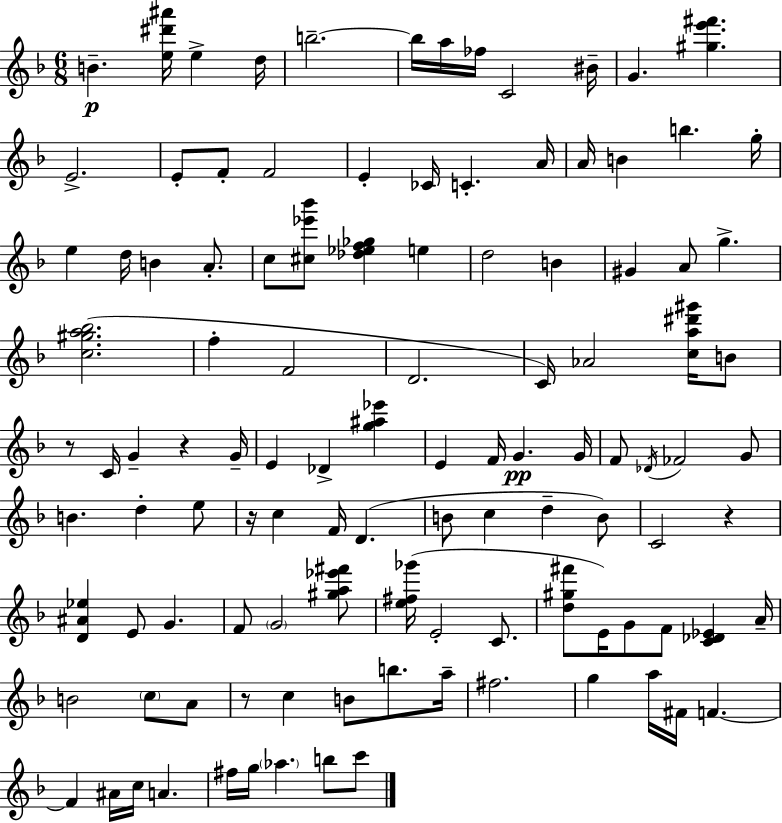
X:1
T:
M:6/8
L:1/8
K:Dm
!p!!tenuto!=B3 [e^d'^a']/2 !accent!e2 =d/2 | !tenuto!=b6- | =b/2 a/2 _f/2 C4 !tenuto!^B/2 | G3 [^ge'^f']3 |
!accent!E6 | .E .F F4 | .E2 _C/2 .=C3 A/2 | A/2 =B2 =b3 .g/2 |
e2 d/2 =B2 .A3/2 | c [^c_e'b'] [_d_ef_g]2 =e2 | d4 =B2 | ^G2 A !accent!=g3 |
([c^gab]6 | .f2 F4 | D6 | C/2) _A4 [c=a^d'^g']/2 =B |
z C/2 !tenuto!G2 z2 !tenuto!G/2 | E2 !accent!_D2 [g^a_e']2 | E2 F/2 !pp!G3 G/2 | F {/_D/2} _F4 G |
=B3 .d2 e | z/2 c2 F/2 (D3 | =B c2 !tenuto!d2 =B) | C4 z2 |
[D^A_e]2 =E G3 | F G4 [^ga_e'^f'] | ([e^f_g']/2 .E4 C3/2 | [d^g^f'] E/2) =G =F [C_D_E]2 !tenuto!A/2 |
=B4 c A | z c2 =B =b3/2 !tenuto!a/2 | ^f6 | g2 a/2 ^F/2 =F3- |
F2 ^A/2 c/2 =A3 | ^f/2 g/2 _a3 =b c' |]